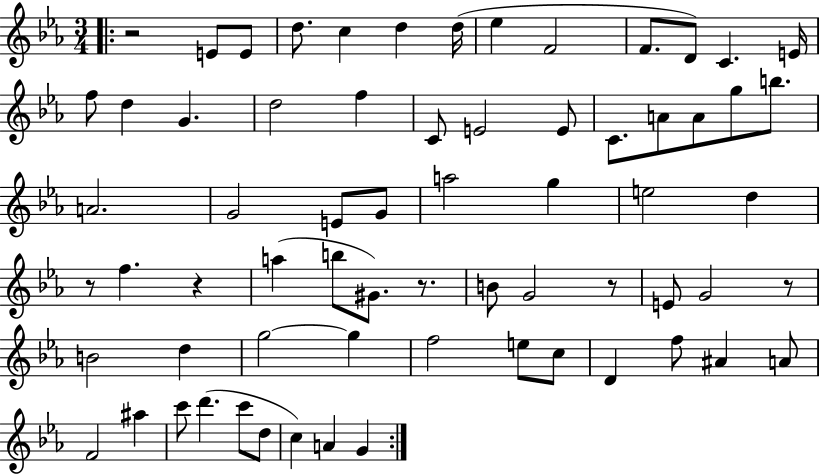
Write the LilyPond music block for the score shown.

{
  \clef treble
  \numericTimeSignature
  \time 3/4
  \key ees \major
  \repeat volta 2 { \bar ".|:" r2 e'8 e'8 | d''8. c''4 d''4 d''16( | ees''4 f'2 | f'8. d'8) c'4. e'16 | \break f''8 d''4 g'4. | d''2 f''4 | c'8 e'2 e'8 | c'8. a'8 a'8 g''8 b''8. | \break a'2. | g'2 e'8 g'8 | a''2 g''4 | e''2 d''4 | \break r8 f''4. r4 | a''4( b''8 gis'8.) r8. | b'8 g'2 r8 | e'8 g'2 r8 | \break b'2 d''4 | g''2~ g''4 | f''2 e''8 c''8 | d'4 f''8 ais'4 a'8 | \break f'2 ais''4 | c'''8 d'''4.( c'''8 d''8 | c''4) a'4 g'4 | }
}